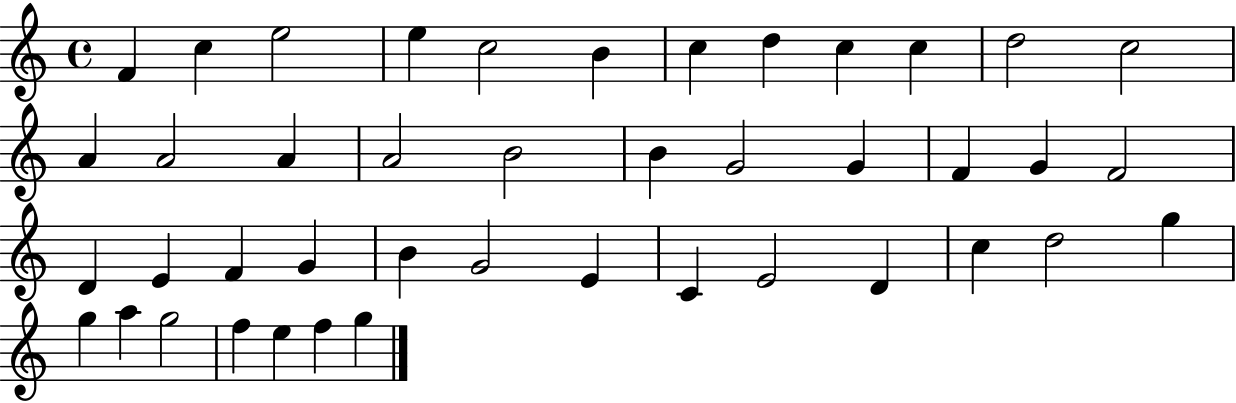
F4/q C5/q E5/h E5/q C5/h B4/q C5/q D5/q C5/q C5/q D5/h C5/h A4/q A4/h A4/q A4/h B4/h B4/q G4/h G4/q F4/q G4/q F4/h D4/q E4/q F4/q G4/q B4/q G4/h E4/q C4/q E4/h D4/q C5/q D5/h G5/q G5/q A5/q G5/h F5/q E5/q F5/q G5/q